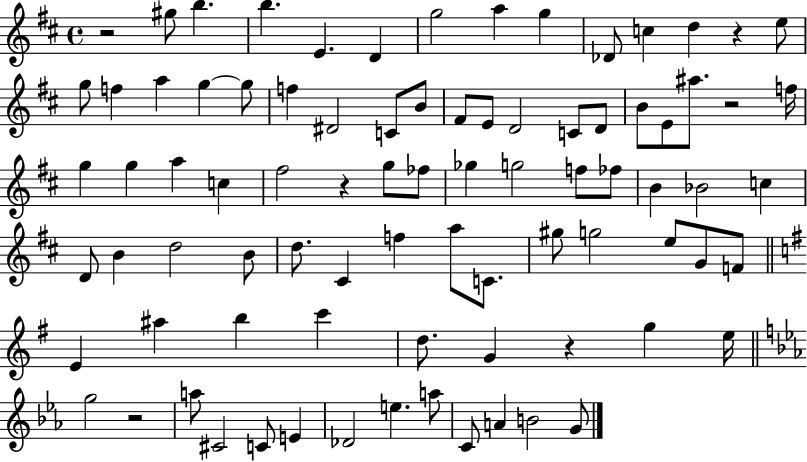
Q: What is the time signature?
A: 4/4